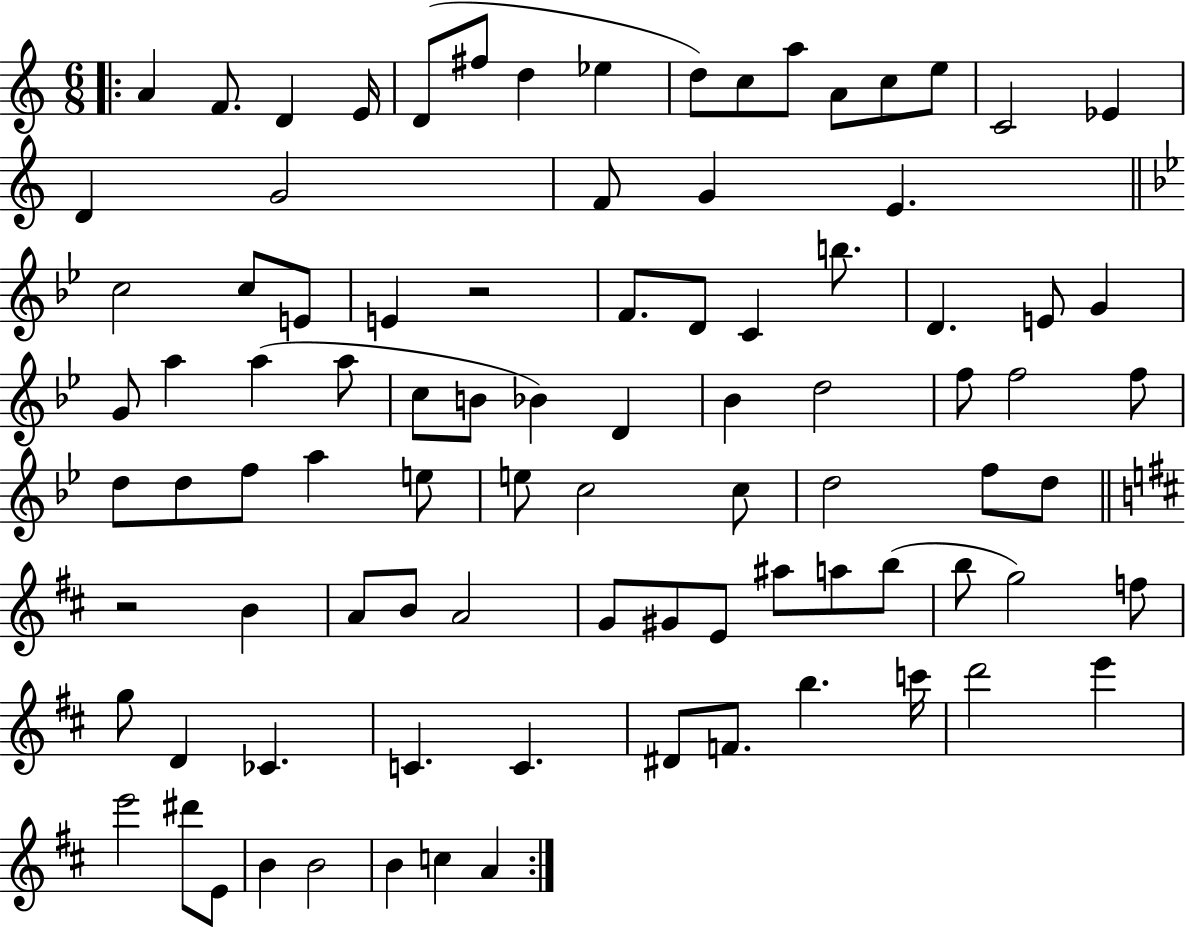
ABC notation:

X:1
T:
M:6/8
L:1/8
K:C
|: A2 F3/2 D2 E/2 | (D ^f d2 _e2 | d) c a A c e | C4 _E2 |
D2 G4 | F G2 E3 ||
K:Gm
c4 c =E | =E2 z4 | F3/2 D C2 =b3/2 | D3 =E G2 |
G a2 (a2 a | c =B _B2) D2 | B2 d4 | f f4 f |
d d f a2 =e | =e c4 c | d4 f d ||
K:Bm
z4 B2 | A B A4 | G ^G E ^a =a (b | b g4) =f |
g D2 _C3 | =C3 =C3 | ^D =F3/2 b3 =c'/2 | d'4 e'2 |
e'4 ^d' E | B2 B4 | B2 =c2 A2 :|